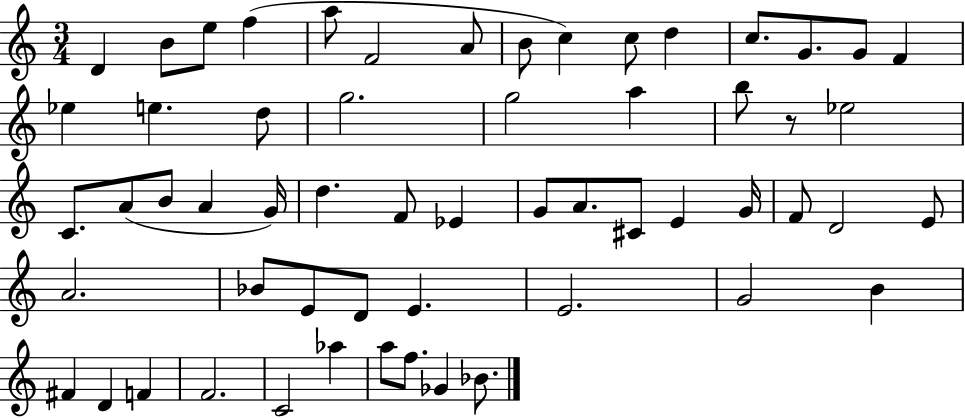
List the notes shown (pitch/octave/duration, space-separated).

D4/q B4/e E5/e F5/q A5/e F4/h A4/e B4/e C5/q C5/e D5/q C5/e. G4/e. G4/e F4/q Eb5/q E5/q. D5/e G5/h. G5/h A5/q B5/e R/e Eb5/h C4/e. A4/e B4/e A4/q G4/s D5/q. F4/e Eb4/q G4/e A4/e. C#4/e E4/q G4/s F4/e D4/h E4/e A4/h. Bb4/e E4/e D4/e E4/q. E4/h. G4/h B4/q F#4/q D4/q F4/q F4/h. C4/h Ab5/q A5/e F5/e. Gb4/q Bb4/e.